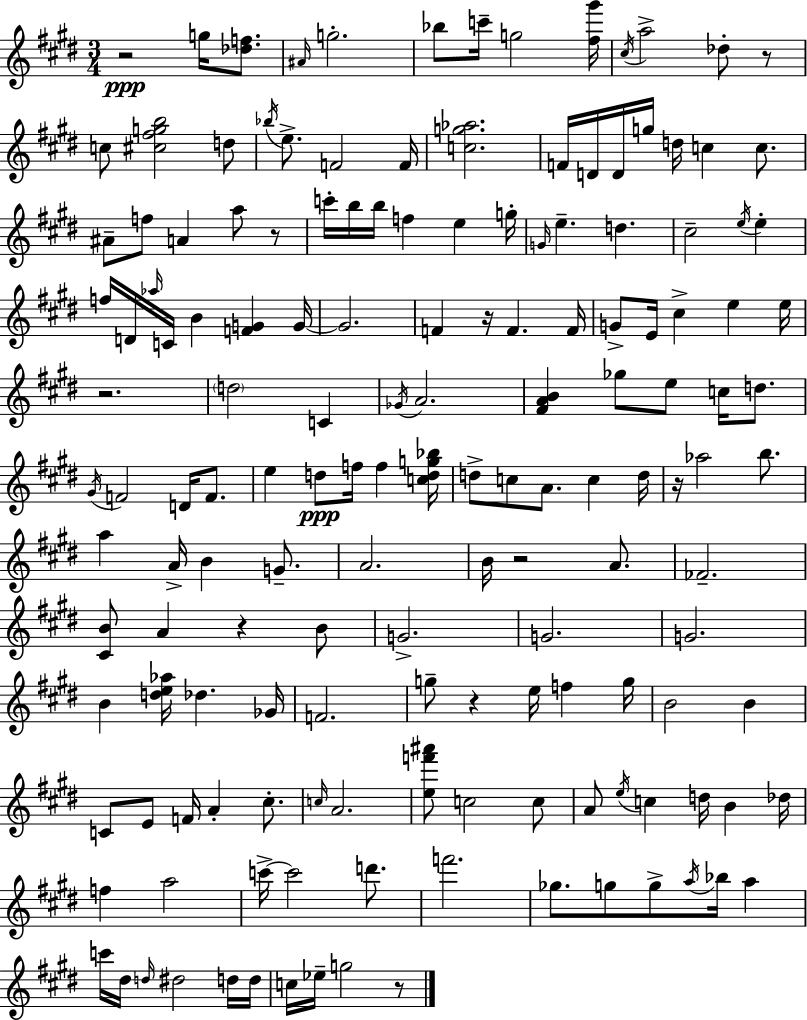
{
  \clef treble
  \numericTimeSignature
  \time 3/4
  \key e \major
  r2\ppp g''16 <des'' f''>8. | \grace { ais'16 } g''2.-. | bes''8 c'''16-- g''2 <fis'' gis'''>16 | \acciaccatura { cis''16 } a''2-> des''8-. r8 | \break c''8 <cis'' fis'' g'' b''>2 d''8 | \acciaccatura { bes''16 } e''8.-> f'2 f'16 | <c'' g'' aes''>2. | f'16 d'16 d'16 g''16 d''16 c''4 c''8. | \break ais'8-- f''8 a'4 a''8 r8 | c'''16-. b''16 b''16 f''4 e''4 g''16-. | \grace { g'16 } e''4.-- d''4. | cis''2-- \acciaccatura { e''16 } e''4-. | \break f''16 d'16 \grace { aes''16 } c'16 b'4 <f' g'>4 g'16~ | g'2. | f'4 r16 f'4. f'16 | g'8-> e'16 cis''4-> e''4 e''16 | \break r2. | \parenthesize d''2 c'4 | \acciaccatura { ges'16 } a'2. | <fis' a' b'>4 ges''8 e''8 c''16 d''8. | \break \acciaccatura { gis'16 } f'2 d'16 f'8. | e''4 d''8\ppp f''16 f''4 <c'' d'' g'' bes''>16 | d''8-> c''8 a'8. c''4 d''16 | r16 aes''2 b''8. | \break a''4 a'16-> b'4 g'8.-- | a'2. | b'16 r2 a'8. | fes'2.-- | \break <cis' b'>8 a'4 r4 b'8 | g'2.-> | g'2. | g'2. | \break b'4 <d'' e'' aes''>16 des''4. ges'16 | f'2. | g''8-- r4 e''16 f''4 g''16 | b'2 b'4 | \break c'8 e'8 f'16 a'4-. cis''8.-. | \grace { c''16 } a'2. | <e'' f''' ais'''>8 c''2 c''8 | a'8 \acciaccatura { e''16 } c''4 d''16 b'4 des''16 | \break f''4 a''2 | c'''16->~ c'''2 d'''8. | f'''2. | ges''8. g''8 g''8-> \acciaccatura { a''16 } bes''16 a''4 | \break c'''16 dis''16 \grace { d''16 } dis''2 d''16 d''16 | c''16 ees''16-- g''2 r8 | \bar "|."
}